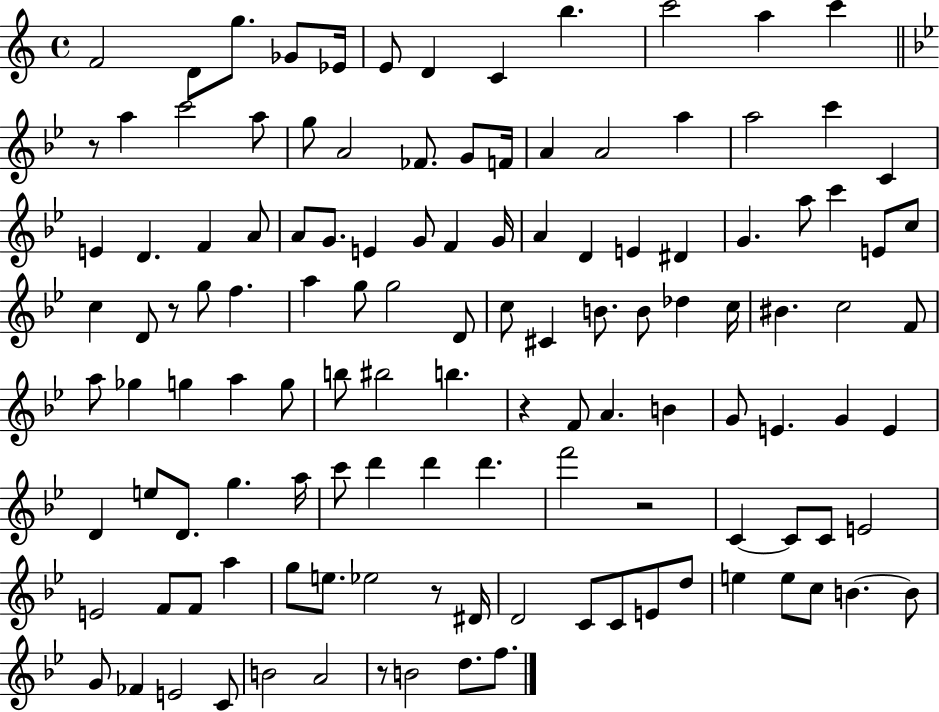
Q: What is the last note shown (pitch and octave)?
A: F5